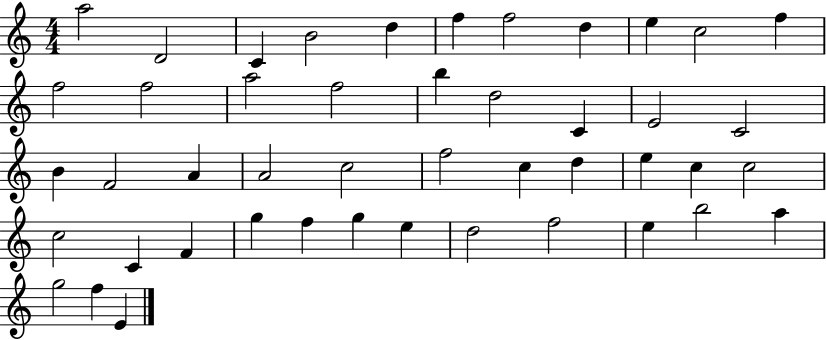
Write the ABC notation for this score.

X:1
T:
M:4/4
L:1/8
K:C
a4 D4 | C2 B4 d2 | f2 f4 d2 | e2 c4 f2 |
f4 f4 | a4 f4 | b2 d4 C2 | E4 C4 |
B2 F4 A2 | A4 c4 | f4 c2 d2 | e2 c2 c4 |
c4 C2 F2 | g2 f2 g2 e2 | d4 f4 | e2 b4 a2 |
g4 f2 E2 |]